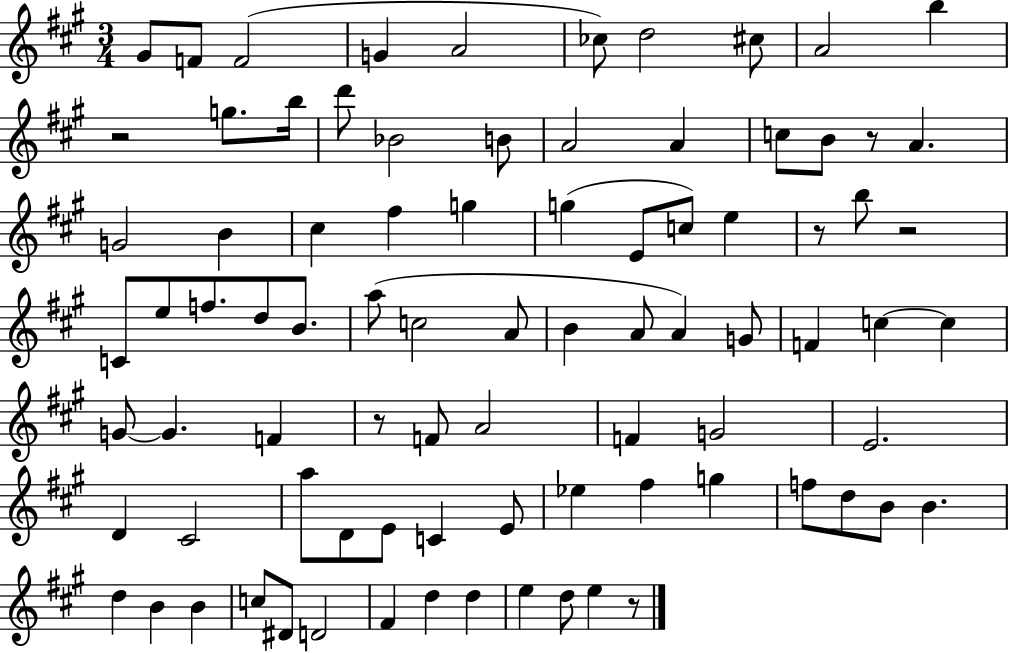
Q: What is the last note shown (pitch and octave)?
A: E5